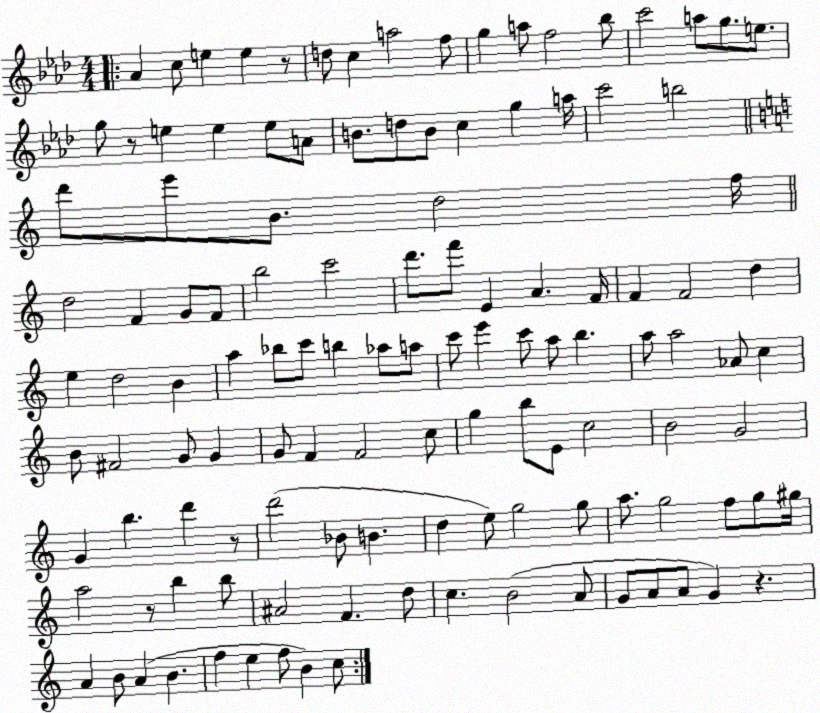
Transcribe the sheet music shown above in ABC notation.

X:1
T:
M:4/4
L:1/8
K:Ab
|: A2 c =e2 =e2 z | =d c2 =a4 f | g2 =a f4 b | c'4 =a g3/2 =e3/2 |
g z =e2 =e2 =e =A | =B3/2 =d =B c2 g2 =a/2 | c'4 =b4 ||
K:C
d' e' B3/2 d4 f/2 ||
K:C
d4 F2 G F | b4 c'4 | d'3/2 f' E2 A3 F/2 | F2 F4 d2 |
e2 d4 B2 | a2 _b c' =b2 _a =a | c' e'2 c' a b3 | a a4 _A c2 |
B ^F4 G G2 | G F2 F4 c | g2 b E c4 | B4 G4 |
G2 b3 d'2 z | (d'4 _B =B3 | d2 e) g4 g | a3/2 g4 f g ^g/2 |
a4 z b2 b | ^A4 F3 d | c3 (B4 A | G A A G2) z3 |
A2 B (A2 B3 | f2 e2 f B2) c :|